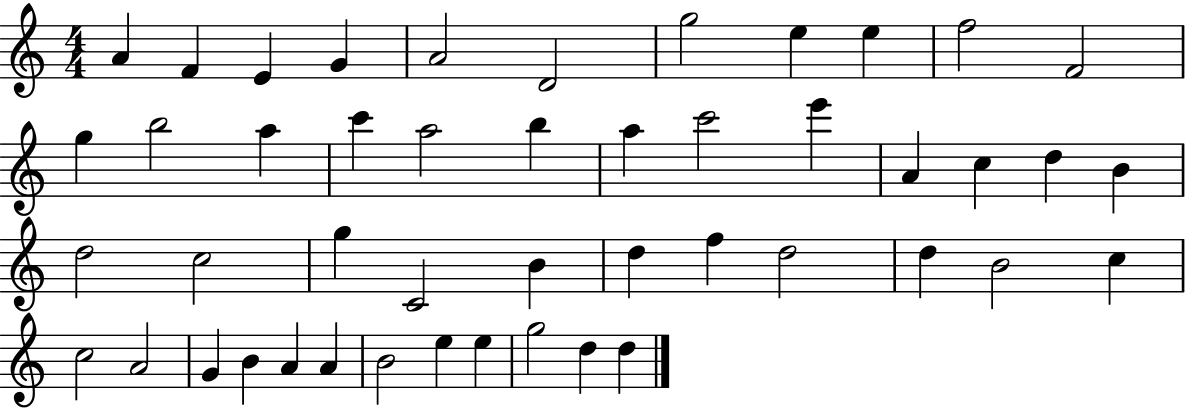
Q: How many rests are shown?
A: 0